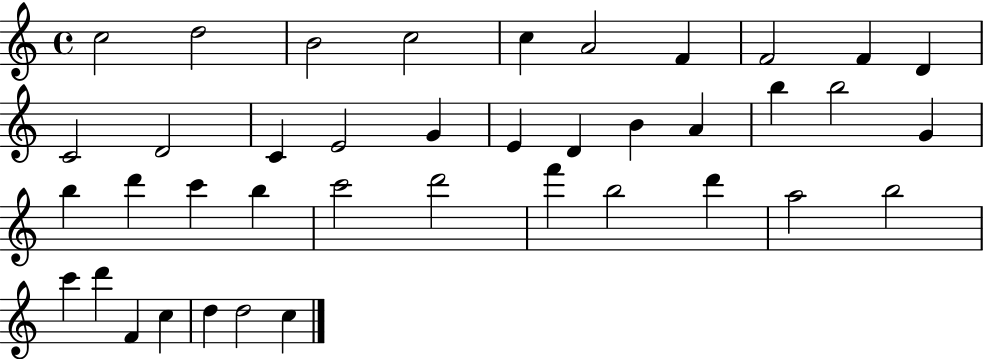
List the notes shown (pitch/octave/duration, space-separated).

C5/h D5/h B4/h C5/h C5/q A4/h F4/q F4/h F4/q D4/q C4/h D4/h C4/q E4/h G4/q E4/q D4/q B4/q A4/q B5/q B5/h G4/q B5/q D6/q C6/q B5/q C6/h D6/h F6/q B5/h D6/q A5/h B5/h C6/q D6/q F4/q C5/q D5/q D5/h C5/q